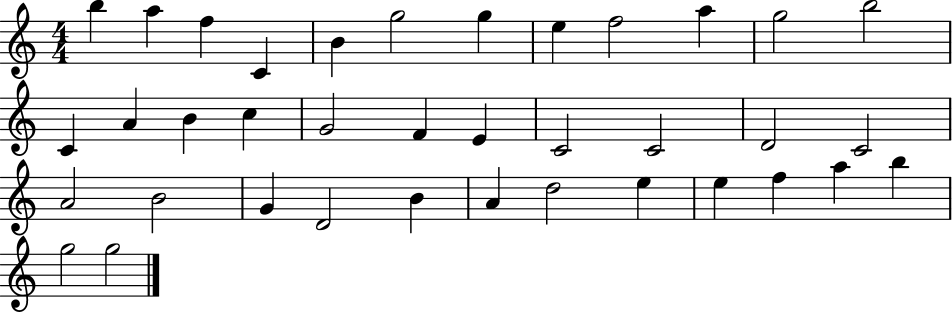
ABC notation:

X:1
T:
M:4/4
L:1/8
K:C
b2 a2 f2 C2 | B2 g4 g2 | e2 f4 a2 | g4 b4 |
C2 A2 B2 c2 | G4 F2 E2 | C4 C4 | D4 C4 |
A4 B4 | G2 D4 B2 | A2 d4 e2 | e2 f2 a2 b2 |
g4 g4 |]